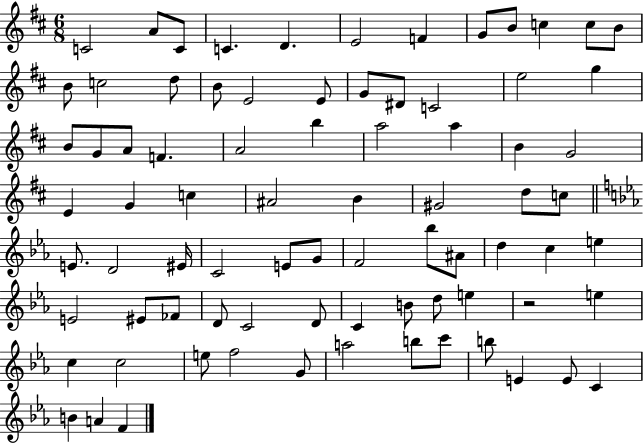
{
  \clef treble
  \numericTimeSignature
  \time 6/8
  \key d \major
  c'2 a'8 c'8 | c'4. d'4. | e'2 f'4 | g'8 b'8 c''4 c''8 b'8 | \break b'8 c''2 d''8 | b'8 e'2 e'8 | g'8 dis'8 c'2 | e''2 g''4 | \break b'8 g'8 a'8 f'4. | a'2 b''4 | a''2 a''4 | b'4 g'2 | \break e'4 g'4 c''4 | ais'2 b'4 | gis'2 d''8 c''8 | \bar "||" \break \key ees \major e'8. d'2 eis'16 | c'2 e'8 g'8 | f'2 bes''8 ais'8 | d''4 c''4 e''4 | \break e'2 eis'8 fes'8 | d'8 c'2 d'8 | c'4 b'8 d''8 e''4 | r2 e''4 | \break c''4 c''2 | e''8 f''2 g'8 | a''2 b''8 c'''8 | b''8 e'4 e'8 c'4 | \break b'4 a'4 f'4 | \bar "|."
}